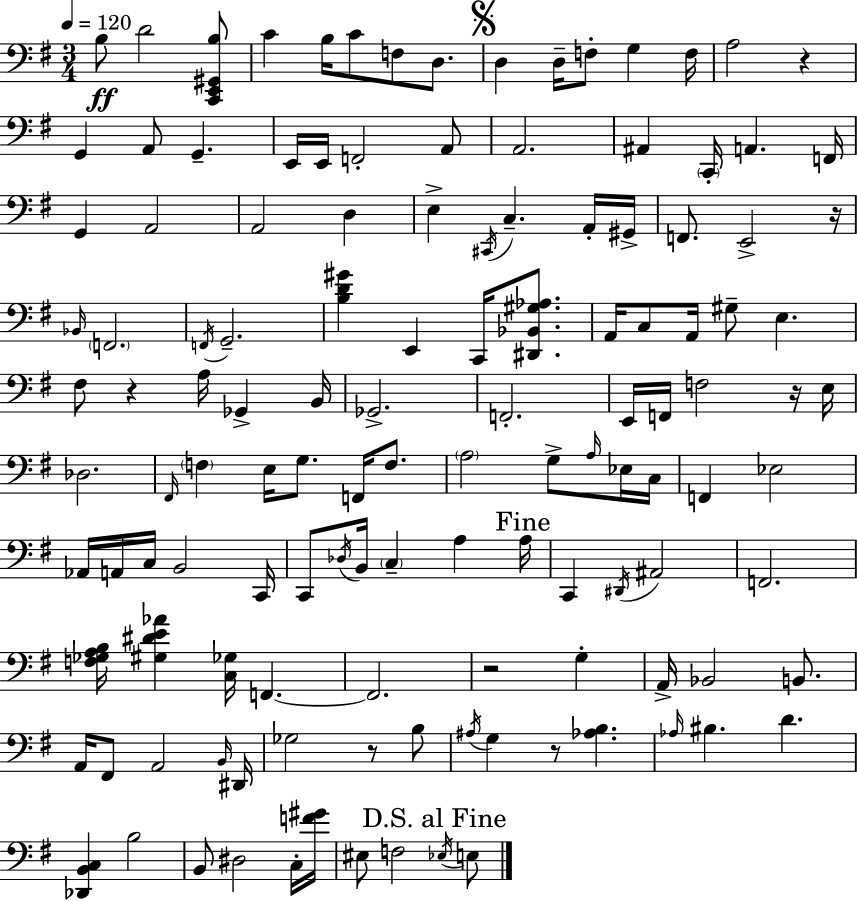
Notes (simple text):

B3/e D4/h [C2,E2,G#2,B3]/e C4/q B3/s C4/e F3/e D3/e. D3/q D3/s F3/e G3/q F3/s A3/h R/q G2/q A2/e G2/q. E2/s E2/s F2/h A2/e A2/h. A#2/q C2/s A2/q. F2/s G2/q A2/h A2/h D3/q E3/q {C#2/s} C3/q. A2/s G#2/s F2/e. E2/h R/s {Bb2/s} F2/h. {F2/s} G2/h. [B3,D4,G#4]/q E2/q C2/s [D#2,Bb2,G#3,Ab3]/e. A2/s C3/e A2/s G#3/e E3/q. F#3/e R/q A3/s Gb2/q B2/s Gb2/h. F2/h. E2/s F2/s F3/h R/s E3/s Db3/h. {F#2/s} F3/q E3/s G3/e. F2/s F3/e. A3/h G3/e {A3/s} Eb3/s C3/s F2/q Eb3/h Ab2/s A2/s C3/s B2/h C2/s C2/e {Db3/s} B2/s C3/q A3/q A3/s C2/q {D#2/s} A#2/h F2/h. [F3,Gb3,A3,B3]/s [G#3,D#4,E4,Ab4]/q [C3,Gb3]/s F2/q. F2/h. R/h G3/q A2/s Bb2/h B2/e. A2/s F#2/e A2/h {B2/s} D#2/s Gb3/h R/e B3/e {A#3/s} G3/q R/e [Ab3,B3]/q. {Ab3/s} B#3/q. D4/q. [Db2,B2,C3]/q B3/h B2/e D#3/h C3/s [F4,G#4]/s E#3/e F3/h {Eb3/s} E3/e